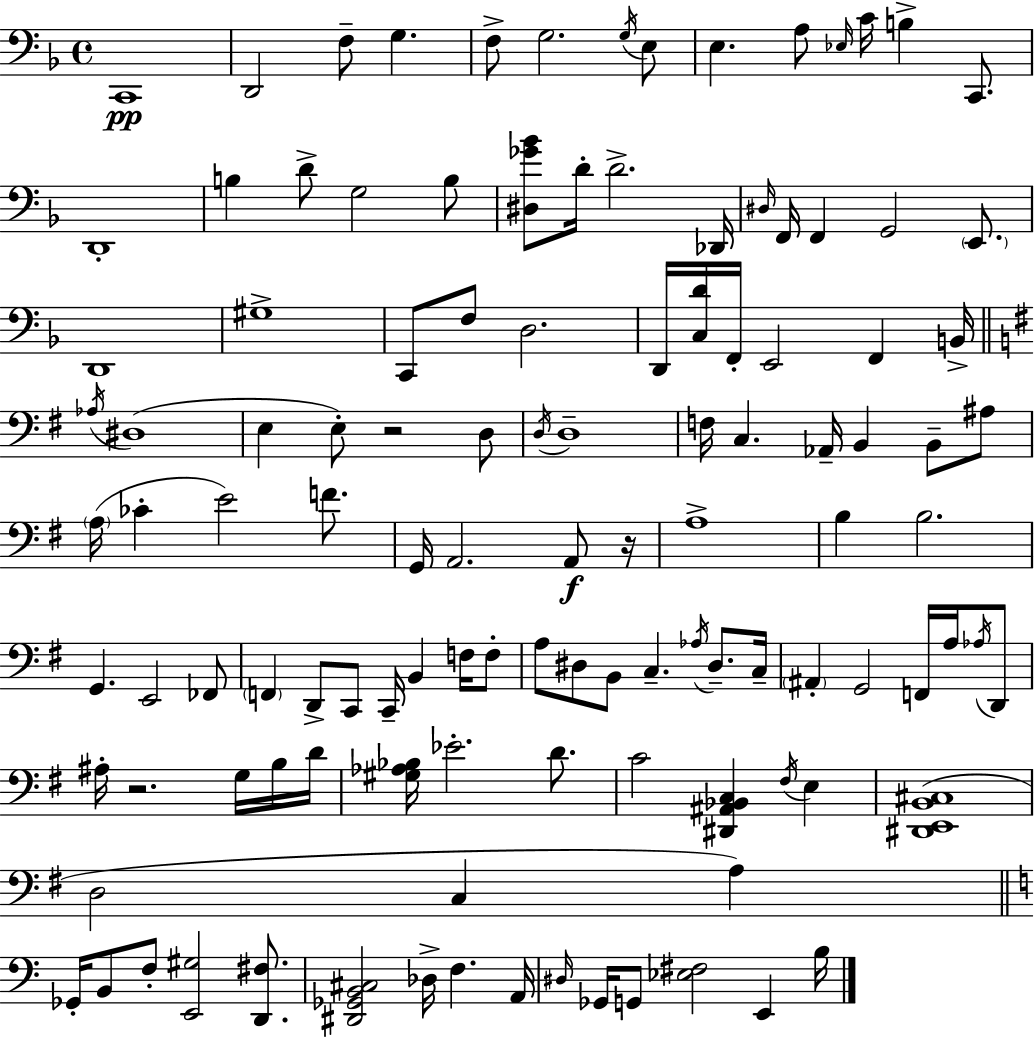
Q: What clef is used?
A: bass